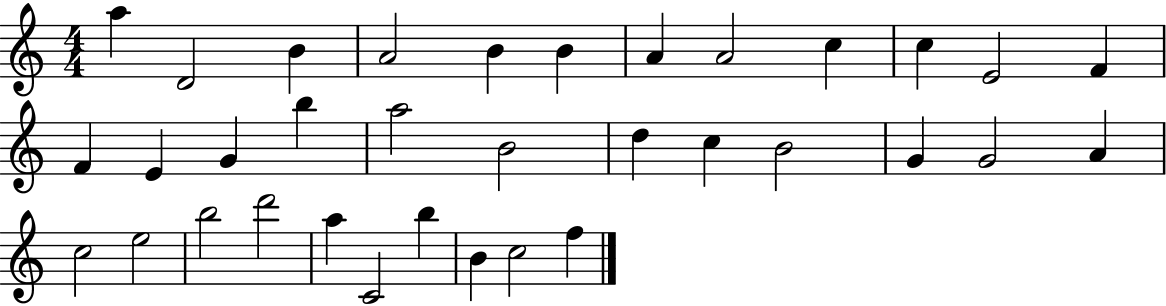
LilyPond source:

{
  \clef treble
  \numericTimeSignature
  \time 4/4
  \key c \major
  a''4 d'2 b'4 | a'2 b'4 b'4 | a'4 a'2 c''4 | c''4 e'2 f'4 | \break f'4 e'4 g'4 b''4 | a''2 b'2 | d''4 c''4 b'2 | g'4 g'2 a'4 | \break c''2 e''2 | b''2 d'''2 | a''4 c'2 b''4 | b'4 c''2 f''4 | \break \bar "|."
}